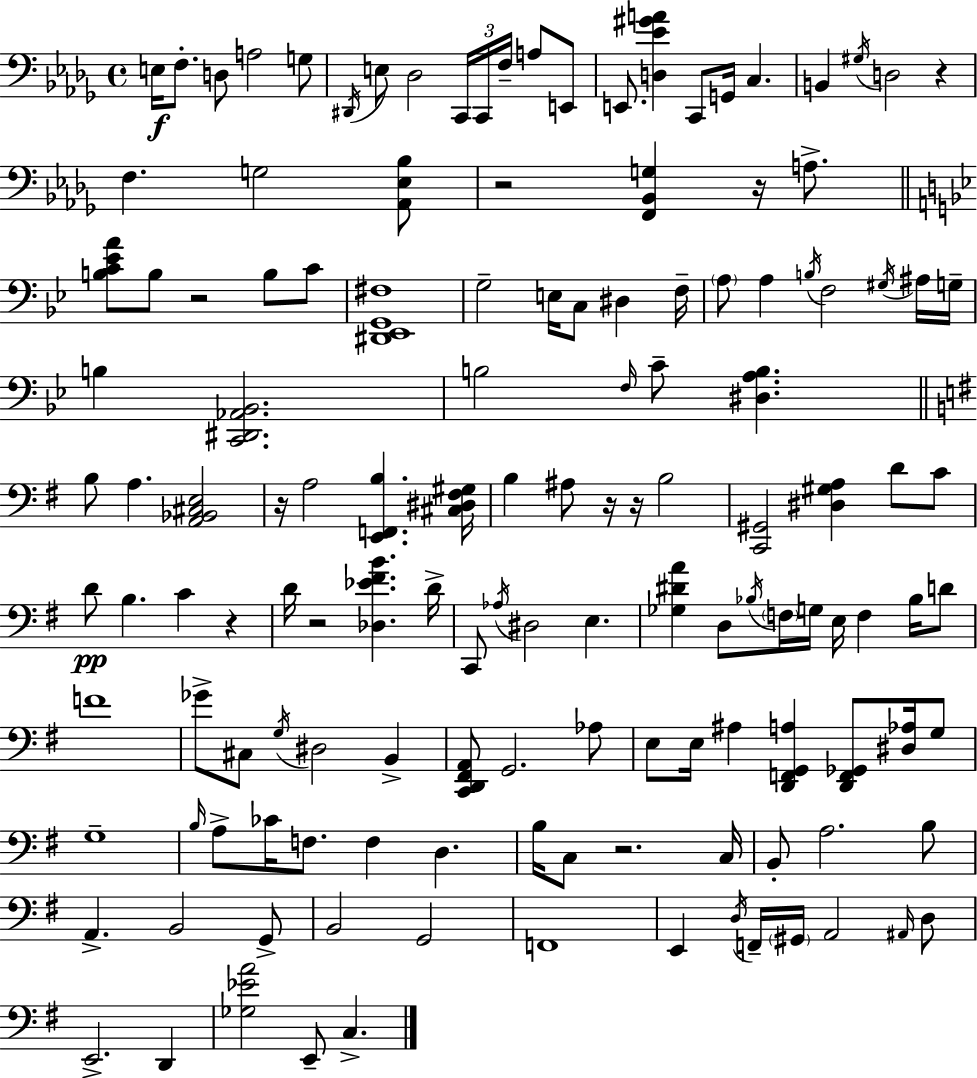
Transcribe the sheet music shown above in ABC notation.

X:1
T:
M:C
L:1/8
K:Bbm clef=bass
!f!=E,/2 .F,3/2 =D, =A,4 =G, | {/^D,,/2} =E, _D,4 (3C,,/2 C,,/2 !tenuto!F,/2 =A, =E,, | =E,,3/2 [=D,_E^G=A]2 C,, =G,,/2 C,3 | =B,,2 {/^G,/2} =D,4 z2 |
F,3 =G,4 [A,,E,B,] | z4 [F,,B,,=G,]2 z/2 !accent!=A,3/2 ||
K:Bb clef=bass
[=B,CEA] =B, z4 =B, C | [^D,,E,,G,,^F,]8 | !tenuto!G,4 =E,/2 C, ^D,2 !tenuto!F,/2 | A, A,2 {/=B,/2} F,4 {/^G,/2} ^A,/2 !tenuto!=G,/2 |
=B,2 [C,,^D,,_A,,_B,,]6 | =B,4 {F,/2} !tenuto!C [^D,A,=B,]3 ||
K:G clef=bass
B, A,3 [A,,_B,,^C,E,]4 | z/2 A,4 [E,,=F,,B,]3 [^C,^D,^F,^G,]/2 | B,2 ^A, z/2 z/2 B,4 | [C,,^G,,]4 [^D,^G,A,]2 =D C |
!pp!D B,3 C2 z2 | D/2 z4 [_D,_EFB]3 !accent!=D/2 | C,, {/_A,/2} ^D,4 E,3 | [_G,^DA]2 =D, {/_B,/2} =F,/2 =G,/2 E,/2 =F,2 _B,/2 =D |
=F8 | !accent!_G ^C, {/=G,/2} ^D,4 !accent!B,,2 | [C,,D,,F,,A,,] G,,6 _A, | E, E,/2 ^A,2 [D,,=F,,G,,=A,]2 [D,,=F,,_G,,] [^D,_A,]/2 =G, |
!tenuto!G,8 | {B,/2} !accent!A, _C/2 =F,3/2 =F,2 D,3 | B,/2 C, z6 C,/2 | .B,, A,6 B, |
!accent!A,,3 B,,4 !accent!G,, | B,,4 G,,4 | =F,,8 | E,,2 {/D,/2} !tenuto!=F,,/2 ^G,,/2 A,,4 {^A,,/2} D, |
!accent!E,,6 D,,2 | [_G,_EA]4 !tenuto!=E,, !accent!C,3 |]